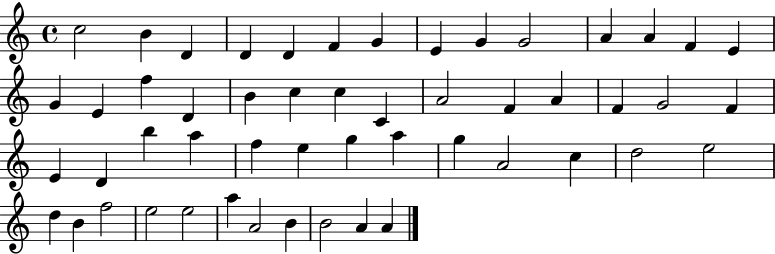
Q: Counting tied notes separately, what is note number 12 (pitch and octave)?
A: A4